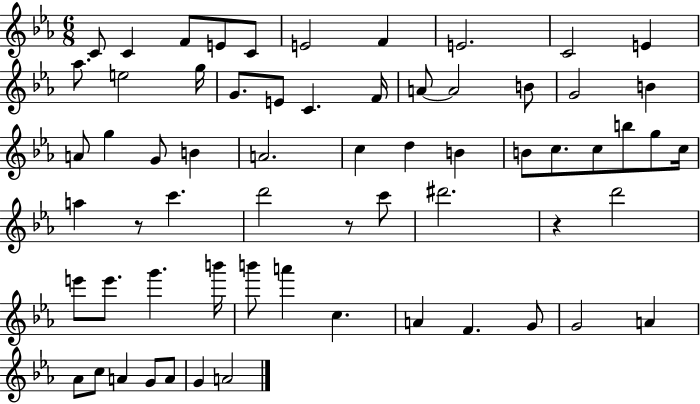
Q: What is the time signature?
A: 6/8